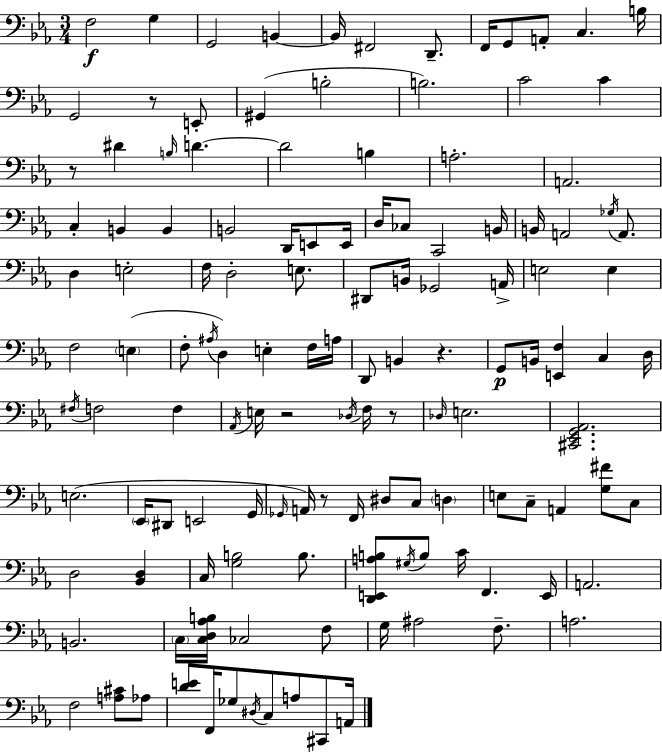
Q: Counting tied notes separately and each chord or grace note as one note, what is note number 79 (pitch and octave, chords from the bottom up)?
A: Eb2